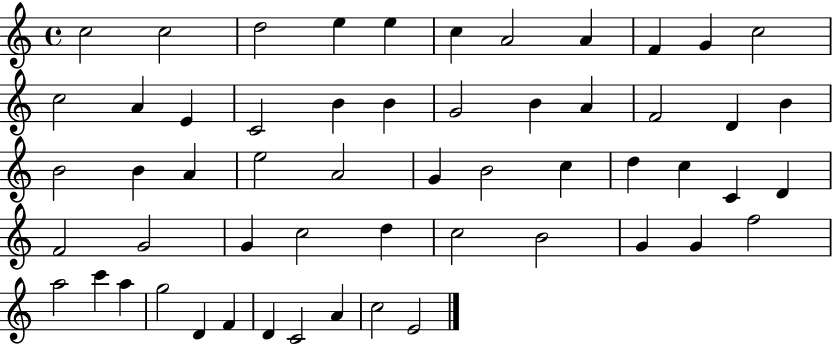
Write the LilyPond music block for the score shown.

{
  \clef treble
  \time 4/4
  \defaultTimeSignature
  \key c \major
  c''2 c''2 | d''2 e''4 e''4 | c''4 a'2 a'4 | f'4 g'4 c''2 | \break c''2 a'4 e'4 | c'2 b'4 b'4 | g'2 b'4 a'4 | f'2 d'4 b'4 | \break b'2 b'4 a'4 | e''2 a'2 | g'4 b'2 c''4 | d''4 c''4 c'4 d'4 | \break f'2 g'2 | g'4 c''2 d''4 | c''2 b'2 | g'4 g'4 f''2 | \break a''2 c'''4 a''4 | g''2 d'4 f'4 | d'4 c'2 a'4 | c''2 e'2 | \break \bar "|."
}